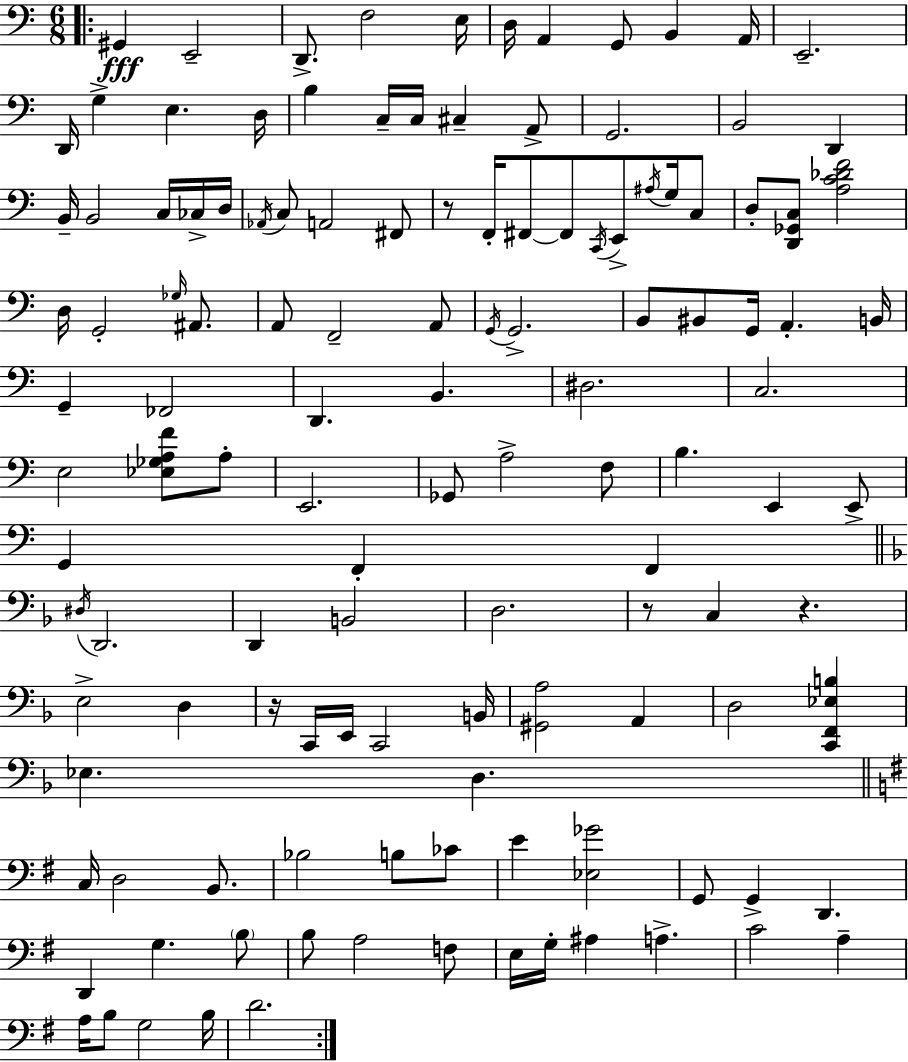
G#2/q E2/h D2/e. F3/h E3/s D3/s A2/q G2/e B2/q A2/s E2/h. D2/s G3/q E3/q. D3/s B3/q C3/s C3/s C#3/q A2/e G2/h. B2/h D2/q B2/s B2/h C3/s Cb3/s D3/s {Ab2/s} C3/e A2/h F#2/e R/e F2/s F#2/e F#2/e {C2/s} E2/e {A#3/s} G3/s C3/e D3/e [D2,Gb2,C3]/e [A3,C4,Db4,F4]/h D3/s G2/h {Gb3/s} A#2/e. A2/e F2/h A2/e {G2/s} G2/h. B2/e B#2/e G2/s A2/q. B2/s G2/q Fb2/h D2/q. B2/q. D#3/h. C3/h. E3/h [Eb3,Gb3,A3,F4]/e A3/e E2/h. Gb2/e A3/h F3/e B3/q. E2/q E2/e G2/q F2/q F2/q {D#3/s} D2/h. D2/q B2/h D3/h. R/e C3/q R/q. E3/h D3/q R/s C2/s E2/s C2/h B2/s [G#2,A3]/h A2/q D3/h [C2,F2,Eb3,B3]/q Eb3/q. D3/q. C3/s D3/h B2/e. Bb3/h B3/e Cb4/e E4/q [Eb3,Gb4]/h G2/e G2/q D2/q. D2/q G3/q. B3/e B3/e A3/h F3/e E3/s G3/s A#3/q A3/q. C4/h A3/q A3/s B3/e G3/h B3/s D4/h.